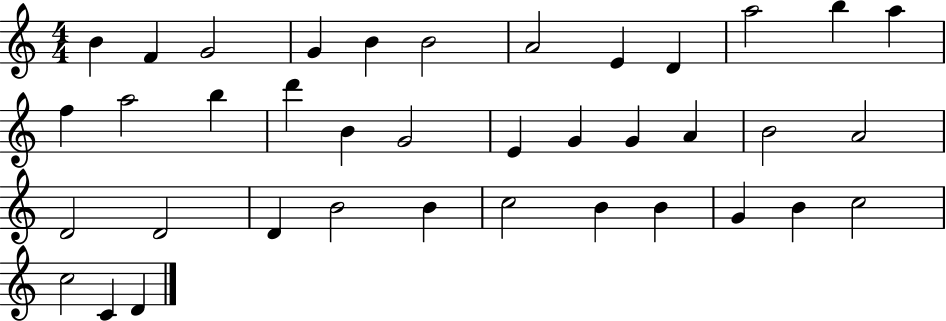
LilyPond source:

{
  \clef treble
  \numericTimeSignature
  \time 4/4
  \key c \major
  b'4 f'4 g'2 | g'4 b'4 b'2 | a'2 e'4 d'4 | a''2 b''4 a''4 | \break f''4 a''2 b''4 | d'''4 b'4 g'2 | e'4 g'4 g'4 a'4 | b'2 a'2 | \break d'2 d'2 | d'4 b'2 b'4 | c''2 b'4 b'4 | g'4 b'4 c''2 | \break c''2 c'4 d'4 | \bar "|."
}